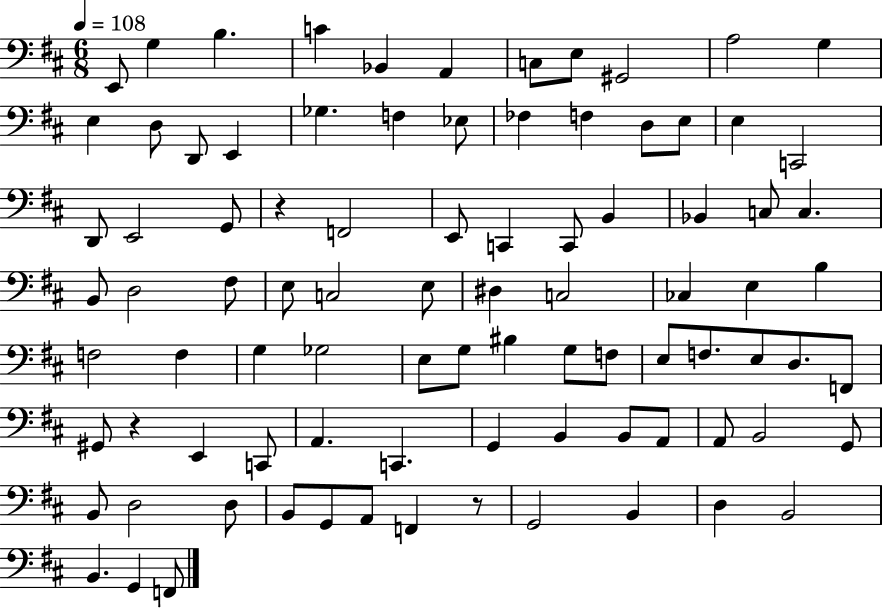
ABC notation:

X:1
T:
M:6/8
L:1/8
Q:1/4=108
K:D clef=bass
E,, G,2 B,3 | =C2 _B,,2 A,,2 | =C, E, ^G,,4 | A,4 G,2 |
E,2 D, D,, E,,2 | _G,3 =F,2 _E, | _F,2 =F,2 D, E, | E,2 =C,,4 |
D,, E,,4 G,, | z2 =F,,4 | E,, =C,,2 =C,, B,,2 | _B,,2 =C, =C,3 |
B,, D,4 F, | E, =C,4 E, | ^D,2 =C,4 | _C,2 E,2 B,2 |
=F,4 =F,2 | G,2 _G,4 | E, G, ^B,2 G, =F, | E, =F,3/2 E, D,3/2 =F,, |
^G,, z2 E,,2 =C,, | A,,3 =C,,3 | G,,2 B,,2 B,, A,, | A,, B,,4 G,, |
B,, D,4 D, | B,, G,, A,, =F,,2 z | G,,4 B,,2 | D,2 B,,4 |
B,,3 G,,2 =F,, |]